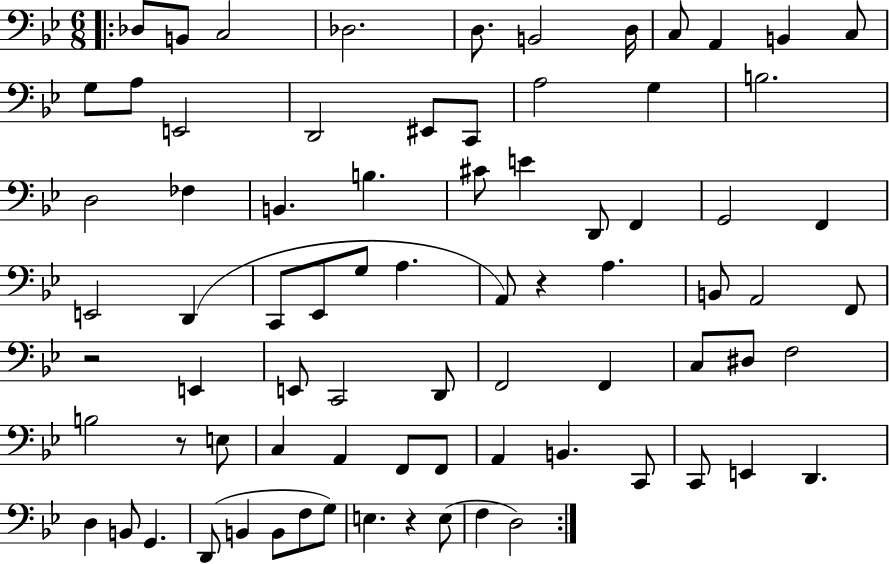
Db3/e B2/e C3/h Db3/h. D3/e. B2/h D3/s C3/e A2/q B2/q C3/e G3/e A3/e E2/h D2/h E#2/e C2/e A3/h G3/q B3/h. D3/h Fb3/q B2/q. B3/q. C#4/e E4/q D2/e F2/q G2/h F2/q E2/h D2/q C2/e Eb2/e G3/e A3/q. A2/e R/q A3/q. B2/e A2/h F2/e R/h E2/q E2/e C2/h D2/e F2/h F2/q C3/e D#3/e F3/h B3/h R/e E3/e C3/q A2/q F2/e F2/e A2/q B2/q. C2/e C2/e E2/q D2/q. D3/q B2/e G2/q. D2/e B2/q B2/e F3/e G3/e E3/q. R/q E3/e F3/q D3/h